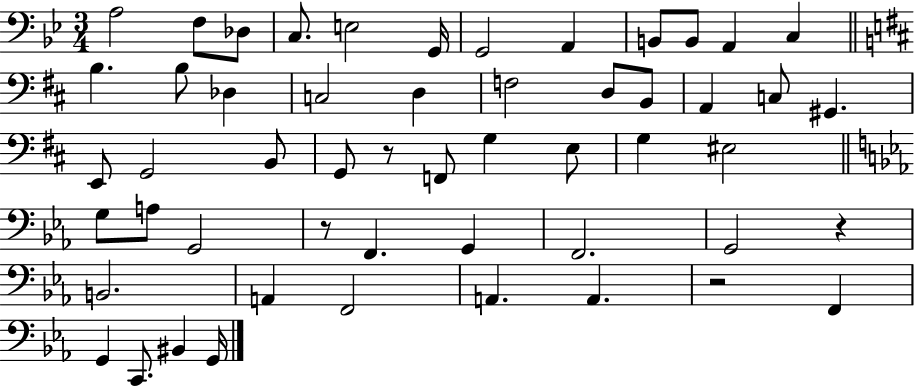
{
  \clef bass
  \numericTimeSignature
  \time 3/4
  \key bes \major
  a2 f8 des8 | c8. e2 g,16 | g,2 a,4 | b,8 b,8 a,4 c4 | \break \bar "||" \break \key b \minor b4. b8 des4 | c2 d4 | f2 d8 b,8 | a,4 c8 gis,4. | \break e,8 g,2 b,8 | g,8 r8 f,8 g4 e8 | g4 eis2 | \bar "||" \break \key ees \major g8 a8 g,2 | r8 f,4. g,4 | f,2. | g,2 r4 | \break b,2. | a,4 f,2 | a,4. a,4. | r2 f,4 | \break g,4 c,8. bis,4 g,16 | \bar "|."
}